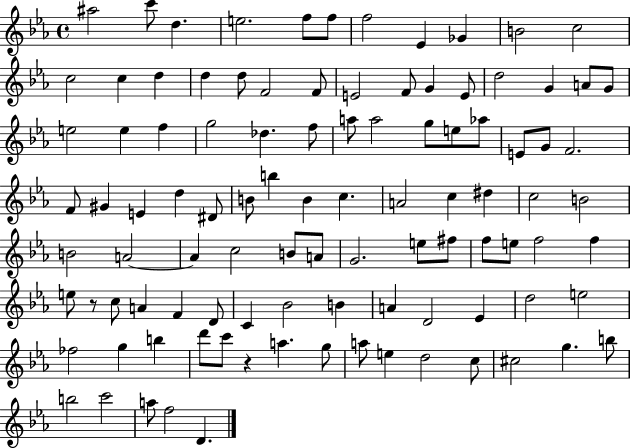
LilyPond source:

{
  \clef treble
  \time 4/4
  \defaultTimeSignature
  \key ees \major
  ais''2 c'''8 d''4. | e''2. f''8 f''8 | f''2 ees'4 ges'4 | b'2 c''2 | \break c''2 c''4 d''4 | d''4 d''8 f'2 f'8 | e'2 f'8 g'4 e'8 | d''2 g'4 a'8 g'8 | \break e''2 e''4 f''4 | g''2 des''4. f''8 | a''8 a''2 g''8 e''8 aes''8 | e'8 g'8 f'2. | \break f'8 gis'4 e'4 d''4 dis'8 | b'8 b''4 b'4 c''4. | a'2 c''4 dis''4 | c''2 b'2 | \break b'2 a'2~ | a'4 c''2 b'8 a'8 | g'2. e''8 fis''8 | f''8 e''8 f''2 f''4 | \break e''8 r8 c''8 a'4 f'4 d'8 | c'4 bes'2 b'4 | a'4 d'2 ees'4 | d''2 e''2 | \break fes''2 g''4 b''4 | d'''8 c'''8 r4 a''4. g''8 | a''8 e''4 d''2 c''8 | cis''2 g''4. b''8 | \break b''2 c'''2 | a''8 f''2 d'4. | \bar "|."
}